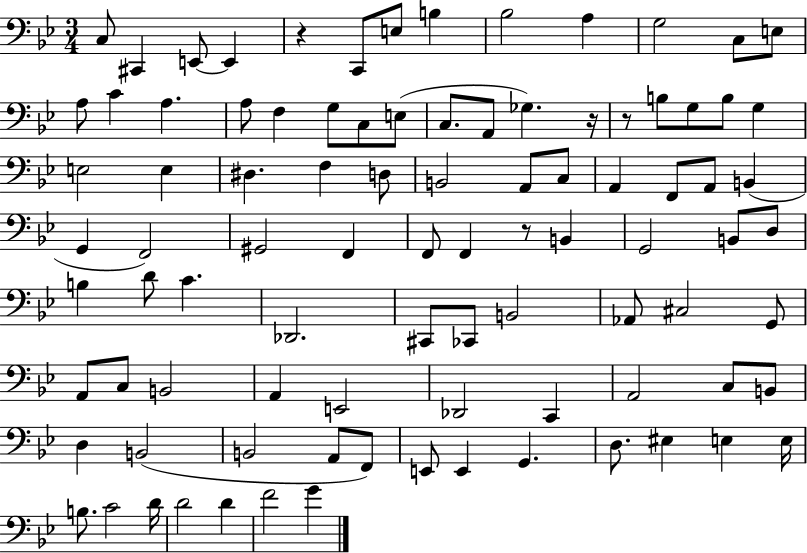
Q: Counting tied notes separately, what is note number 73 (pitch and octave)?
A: A2